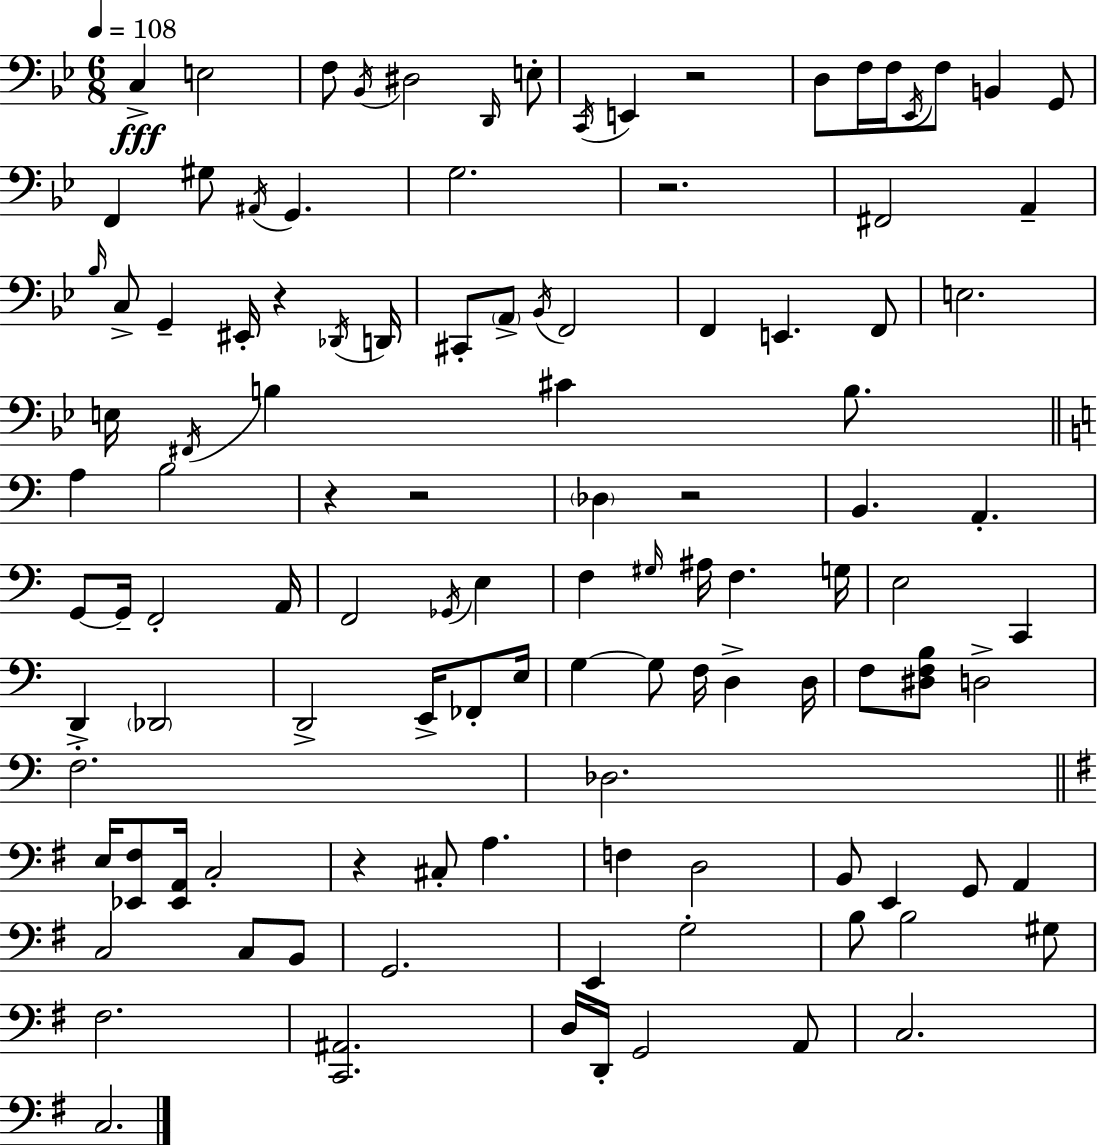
{
  \clef bass
  \numericTimeSignature
  \time 6/8
  \key bes \major
  \tempo 4 = 108
  c4->\fff e2 | f8 \acciaccatura { bes,16 } dis2 \grace { d,16 } e8-. | \acciaccatura { c,16 } e,4 r2 | d8 f16 f16 \acciaccatura { ees,16 } f8 b,4 g,8 | \break f,4 gis8 \acciaccatura { ais,16 } g,4. | g2. | r2. | fis,2 a,4-- | \break \grace { bes16 } c8-> g,4-- eis,16-. r4 \acciaccatura { des,16 } d,16 | cis,8-. \parenthesize a,8-> \acciaccatura { bes,16 } f,2 | f,4 e,4. f,8 | e2. | \break e16 \acciaccatura { fis,16 } b4 cis'4 b8. | \bar "||" \break \key a \minor a4 b2 | r4 r2 | \parenthesize des4 r2 | b,4. a,4.-. | \break g,8~ g,16-- f,2-. a,16 | f,2 \acciaccatura { ges,16 } e4 | f4 \grace { gis16 } ais16 f4. g16 | e2 c,4 | \break d,4-> \parenthesize des,2 | d,2-> e,16-> fes,8-. e16 | g4~ g8 f16 d4-> d16 | f8 <dis f b>8 d2-> | \break f2.-. | des2. | \bar "||" \break \key e \minor e16 <ees, fis>8 <ees, a,>16 c2-. | r4 cis8-. a4. | f4 d2 | b,8 e,4 g,8 a,4 | \break c2 c8 b,8 | g,2. | e,4 g2-. | b8 b2 gis8 | \break fis2. | <c, ais,>2. | d16 d,16-. g,2 a,8 | c2. | \break c2. | \bar "|."
}